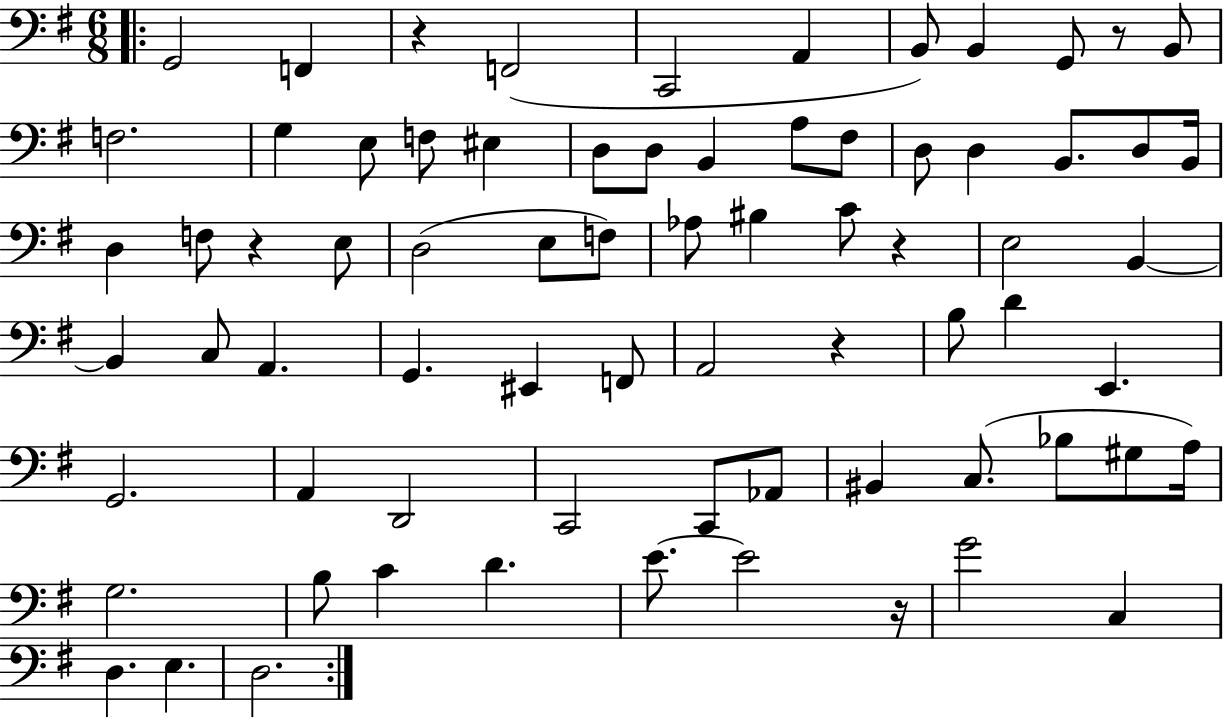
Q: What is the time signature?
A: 6/8